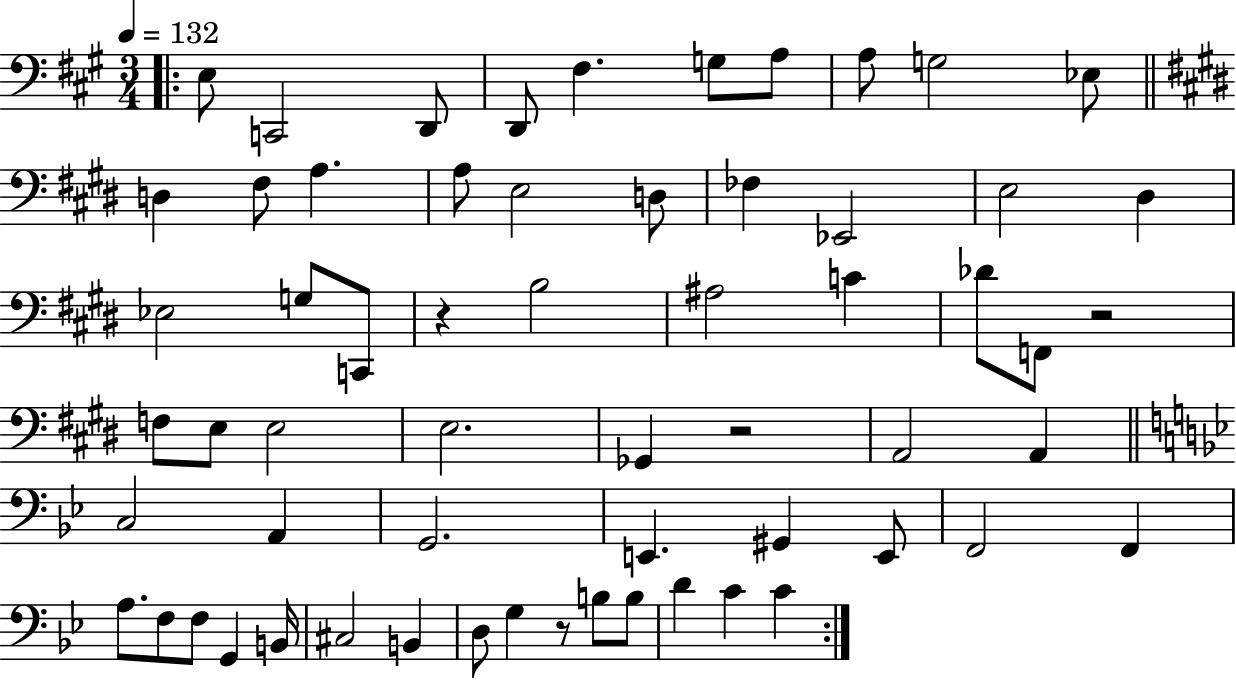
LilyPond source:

{
  \clef bass
  \numericTimeSignature
  \time 3/4
  \key a \major
  \tempo 4 = 132
  \repeat volta 2 { \bar ".|:" e8 c,2 d,8 | d,8 fis4. g8 a8 | a8 g2 ees8 | \bar "||" \break \key e \major d4 fis8 a4. | a8 e2 d8 | fes4 ees,2 | e2 dis4 | \break ees2 g8 c,8 | r4 b2 | ais2 c'4 | des'8 f,8 r2 | \break f8 e8 e2 | e2. | ges,4 r2 | a,2 a,4 | \break \bar "||" \break \key bes \major c2 a,4 | g,2. | e,4. gis,4 e,8 | f,2 f,4 | \break a8. f8 f8 g,4 b,16 | cis2 b,4 | d8 g4 r8 b8 b8 | d'4 c'4 c'4 | \break }
}